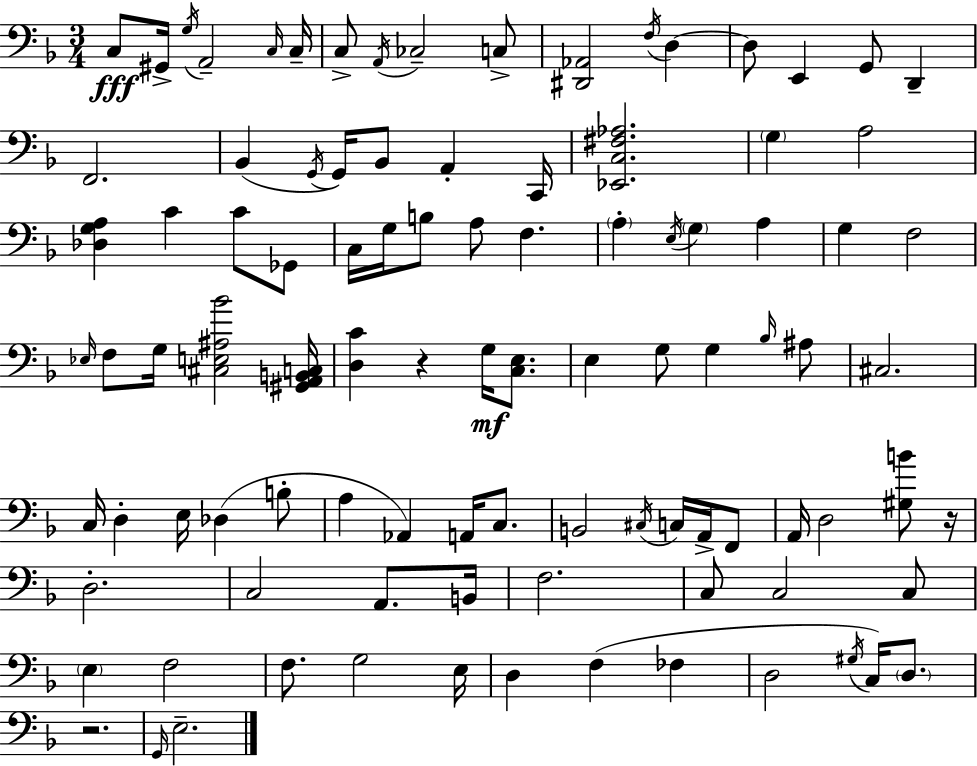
X:1
T:
M:3/4
L:1/8
K:F clef=bass
!fff!C, !accent!^G,,/2 {/=G,/2} !tenuto!A,,4 {C,/2} !tenuto!C,/2 | !accent!C, {/A,,/2} !tenuto!_C,4 !accent!=C, | [^D,,_A,,]4 {/F,/2} =D,2- | D, E,,2 G,, !tenuto!D,,2 |
F,,6 | (B,,2 {/G,,/2} G,,/2) B,, .A,,2 C,,/2 | [_E,,C,^F,_A,]6 | G,2 A,4 |
[_D,G,A,]2 C2 C _G,, | C,/2 G,/2 =B, A, F,3 | .A,2 {/E,/2} G,2 A,2 | G,2 F,4 |
{_E,/2} F, G,/2 [^C,=E,^A,B]4 [^G,,=A,,=B,,=C,]/2 | [D,C]2 z2 !mf!G,/2 [C,E,]3/2 | E,2 G, G,2 {B,/2} ^A, | ^C,6 |
C,/2 .D,2 E,/2 (_D,2 .=B, | A,2 _A,,2) =A,,/2 C,3/2 | =B,,4 {/^C,/2} =C,/2 !accent!A,,/2 F,, | A,,/2 D,4 [^G,=B] z/2 |
.D,6 | C,4 A,,3/2 =B,,/2 | F,6 | C, C,4 C, |
E,2 F,4 | F,3/2 G,4 E,/2 | D,2 (F,2 _F,2 | D,4 {/^G,/2} C,/2) D,3/2 |
z6 | {G,,/2} !tenuto!E,6 |]